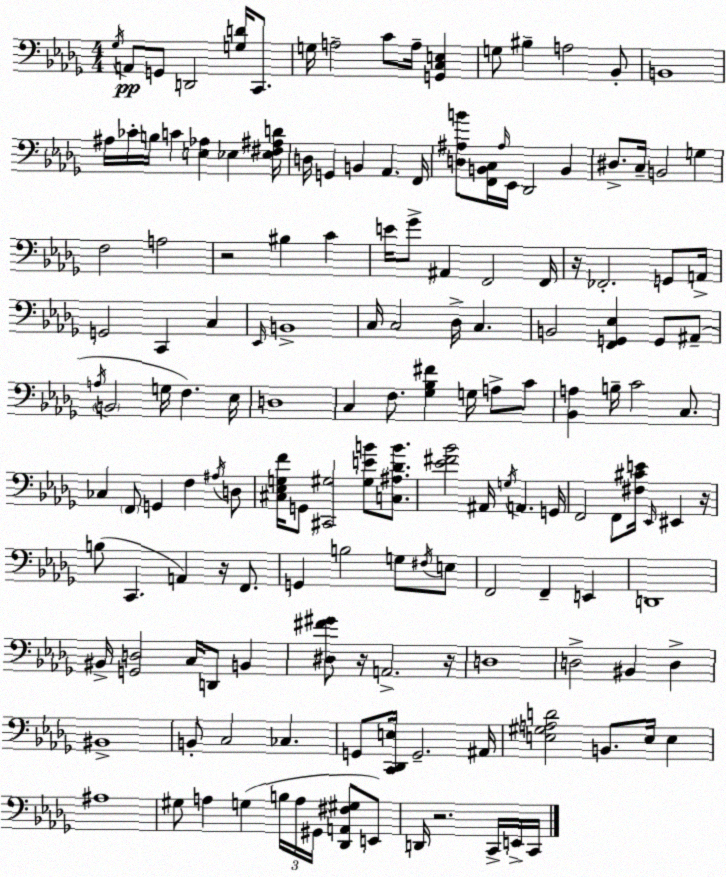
X:1
T:
M:4/4
L:1/8
K:Bbm clef=bass
{/G,/2} !pp!=A,, =G,, =D,,4 [=G,=D]/2 C,,3/2 | =G,/2 !tenuto!=A,4 C !tenuto!=A,/2 [=G,,C,=E,]2 | =G, !tenuto!^B,2 =A,4 ._B,, | =B,,8 |
^A,/2 ._C/2 =B,/2 =C2 [=E,_A,]2 _E,2 [_E,^F,^A,=D]/2 | =D,/2 =G,,2 =B,,2 A,,3 F,,/2 | [=D,^A,=B] [F,,=B,,C,]/2 {^A,/2} E,,/2 _D,,4 =B,,2 | !accent!^D,3/2 !tenuto!C,/2 =B,,4 =G,2 |
F,4 =A,4 | z4 ^B,2 C2 | =E/2 !accent!G ^A,,2 F,,4 F,,/2 | z/2 ._F,,6 =G,, !accent!=A,,/2 |
=G,,4 C,,2 C,2 | {E,,/2} !accent!=B,,8 | C,/2 C,4 !accent!D,/2 C,3 | =B,,4 [F,,=G,,E,]2 =G,, (!tenuto!^A,, |
{/=A,/2} =B,,4 =G,/2 F,3) E,/2 | =D,8 | C,2 F,3/2 [G,B,^F]2 =G,/2 !accent!=A, C | [B,,=A,]2 !tenuto!=B,/2 C4 C,3/2 |
_C,2 F,, =G,,2 F,2 {/^A,/2} =D, | [^C,E,=G,F]/2 =G,, [^C,,^G,]4 [^G,=E=B] [=C,^A,D=B]3/2 | [E^FB]4 ^A,,/2 {/=G,/2} =A,,3 =G,,/2 | F,,4 F,, [^F,^C=E]/2 {_E,,/2} ^E,,2 z/2 |
(=B, C,,3 =A,,2) z/2 F,,3/2 | =G,,2 =B,4 =G, {/^F,/2} =E, | F,,4 !tenuto!F,,2 =E,,2 | =D,,8 |
!accent!^B,,/2 [=G,,=D,]4 C,/2 =D,, =B,,2 | [^D,^F^G] z/2 !accent!=A,,6 z/2 | =D,8 | !accent!=D,4 ^B,,2 !accent!=D,2 |
!accent!^B,,8 | .=B,, C,4 _C,3 | =G,, [C,,D,,=E,]/2 !tenuto!=G,,6 ^A,,/2 | [=E,^G,=A,=D]4 =B,,3/2 =E,/2 =E,2 |
^A,8 | ^G, =A,2 (=G,2 (3=B,/2 =A,/2 ^G,,/2 [D,,=A,,^F,^G,] =E,,) | =D,,/2 z6 !accent!C,,/2 !accent!=E,,/2 C,,/2 |]